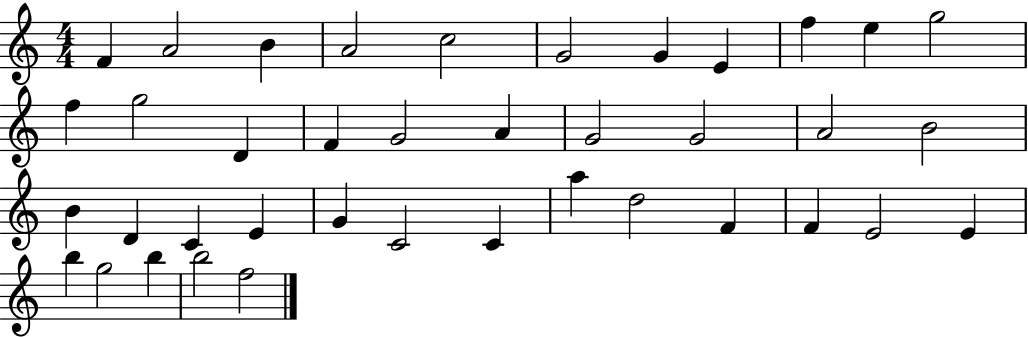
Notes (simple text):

F4/q A4/h B4/q A4/h C5/h G4/h G4/q E4/q F5/q E5/q G5/h F5/q G5/h D4/q F4/q G4/h A4/q G4/h G4/h A4/h B4/h B4/q D4/q C4/q E4/q G4/q C4/h C4/q A5/q D5/h F4/q F4/q E4/h E4/q B5/q G5/h B5/q B5/h F5/h